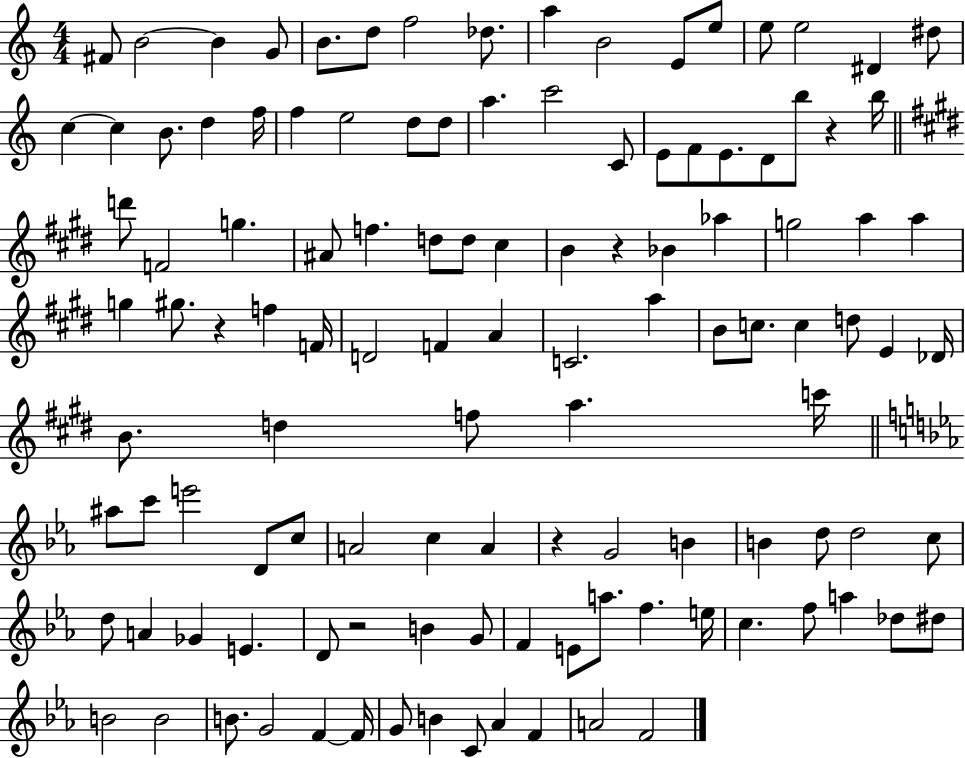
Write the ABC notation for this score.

X:1
T:
M:4/4
L:1/8
K:C
^F B4- B2 G | B3/2 d f4 _d3/2 | a2 B4 E e | e e4 ^D2 ^d |
c2- c2 B3/2 d2 f/2 | f2 e4 d d | a3 c'4 C | E F E3/2 D b z2 b/2 ||
K:E
=d' =F4 =g3 | ^A =f3 =d =d c2 | B2 z2 _B2 _a2 | =g4 a2 a2 |
=g2 ^g3/2 z2 =f2 =F/2 | =D4 =F2 A2 | =C6 a2 | B =c3/2 =c2 =d E2 _D/2 |
B3/2 =d2 =f a3 =c'/2 ||
K:Cm
^a c' =e'4 D c | =A4 c2 =A2 | z2 G4 =B2 | =B2 d d4 c |
d =A2 _G2 =E3 | D z4 =B2 G | F2 =E =a3/2 f3 =e/2 | c3 f =a2 _d ^d |
=B4 =B4 | =B3/2 G4 F2- F/2 | G =B2 C A2 F2 | =A4 F4 |]